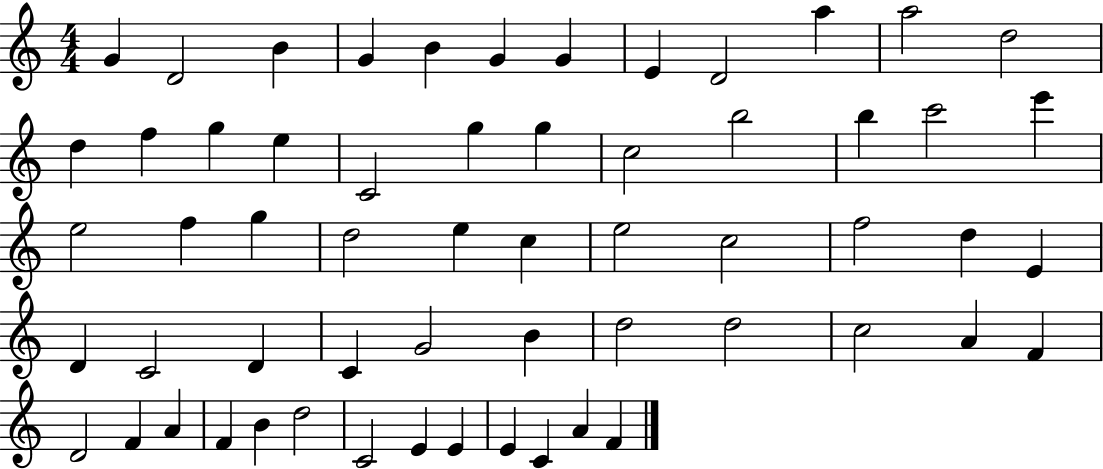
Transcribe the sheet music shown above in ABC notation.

X:1
T:
M:4/4
L:1/8
K:C
G2 D4 B2 | G2 B2 G2 G2 | E2 D4 a2 | a4 d4 |
d2 f2 g2 e2 | C4 g2 g2 | c4 b4 | b2 c'4 e'2 |
e4 f2 g2 | d4 e2 c2 | e4 c4 | f4 d2 E2 |
D2 C4 D2 | C2 G4 B2 | d4 d4 | c4 A2 F2 |
D4 F2 A2 | F2 B2 d4 | C4 E2 E2 | E2 C2 A2 F2 |]